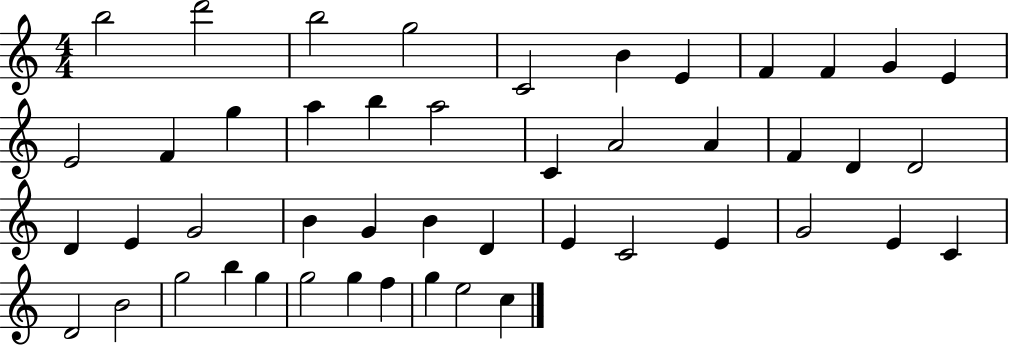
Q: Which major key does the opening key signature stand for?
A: C major